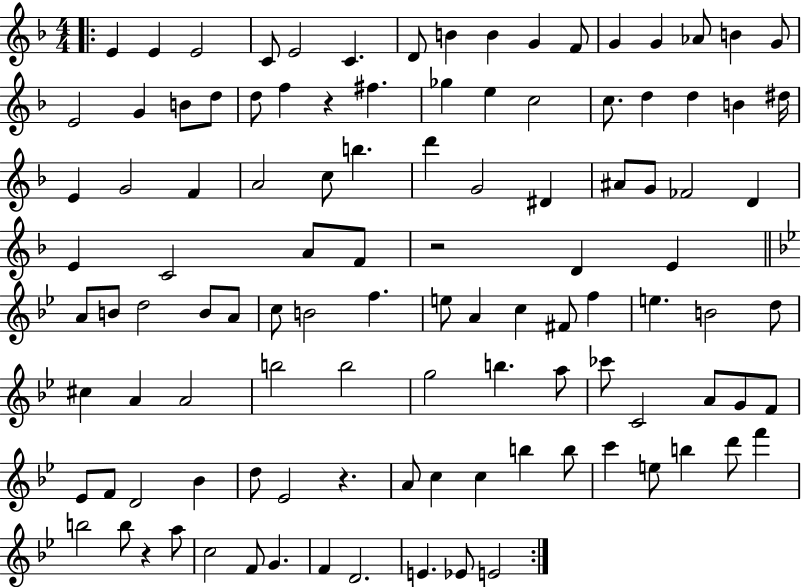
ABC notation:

X:1
T:
M:4/4
L:1/8
K:F
|: E2 E2 E4 | C E4 C3 | D =B2 =B2 G2 F | G2 G2 _A =B2 G |
E4 G2 =B d | d f2 z2 ^f3 | _g2 e2 c4 | c3/2 d2 d2 =B2 ^d/2 |
E2 G4 F2 | A4 c =b3 | d'2 G4 ^D2 | ^A G _F4 D2 |
E2 C4 A F | z4 D2 E2 ||
K:Gm
A =B d4 =B A | c =B4 f3 | =e A2 c2 ^F =f2 | =e3 =B4 d |
^c2 A2 A4 | =b4 =b4 | g4 =b3 a | _c' =C4 A G F |
E F D4 B2 | d E4 z3 | A c2 c2 =b2 =b | c'2 =e =b2 d' f'2 |
=b4 =b z2 a | c4 F G3 | F2 D6 | =E3 _E =E4 :|